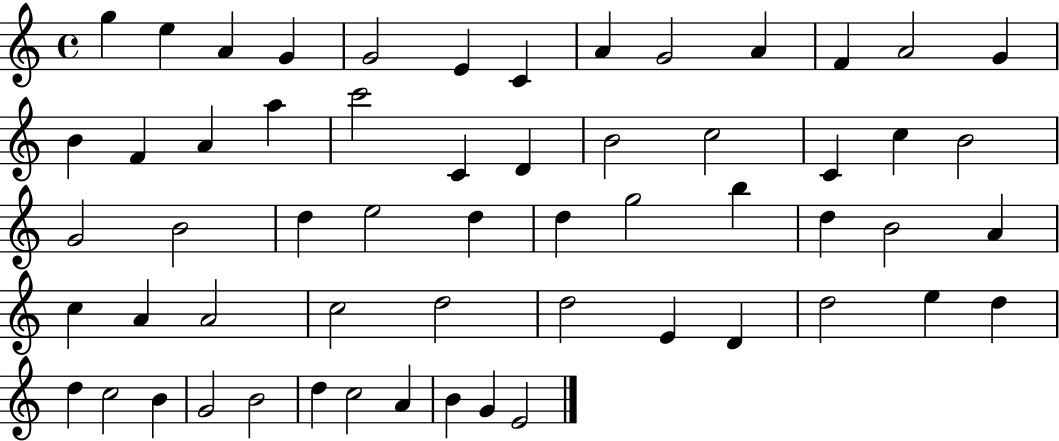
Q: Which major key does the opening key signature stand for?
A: C major